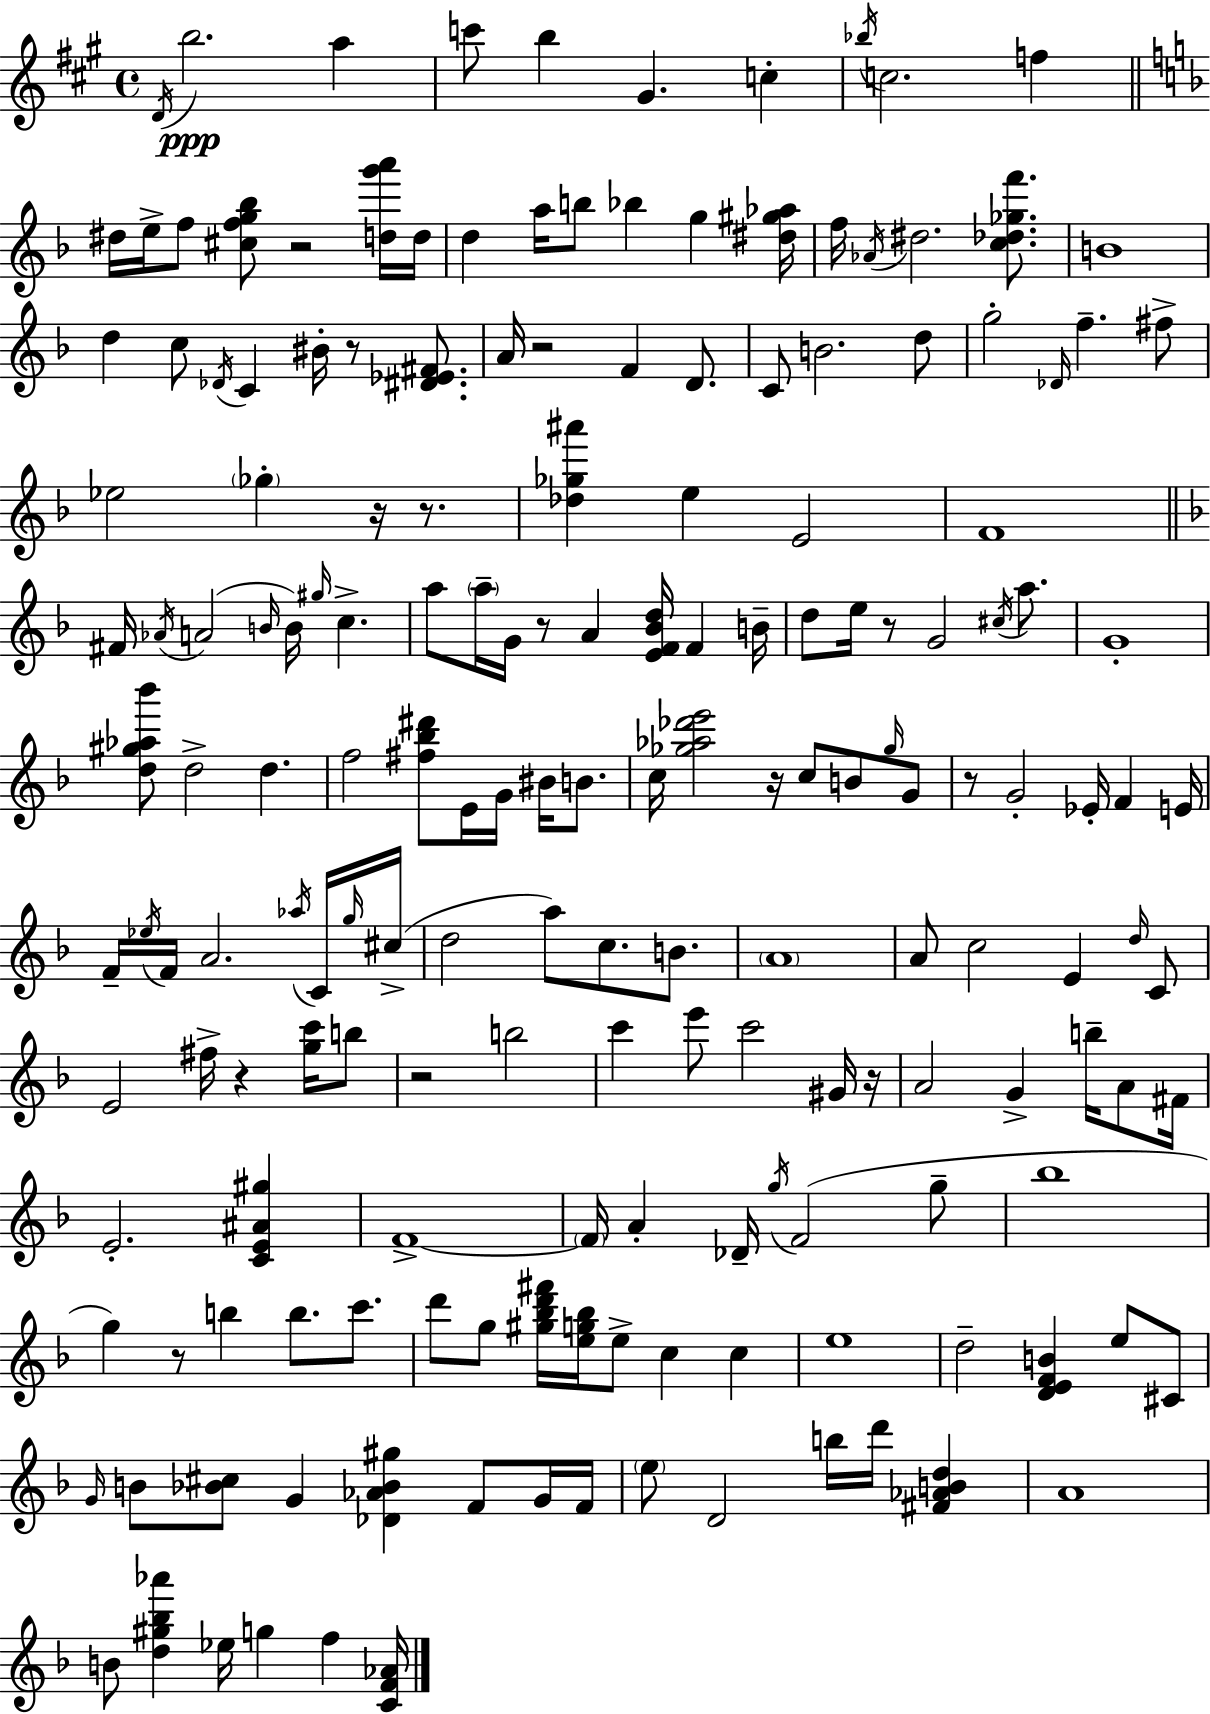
{
  \clef treble
  \time 4/4
  \defaultTimeSignature
  \key a \major
  \acciaccatura { d'16 }\ppp b''2. a''4 | c'''8 b''4 gis'4. c''4-. | \acciaccatura { bes''16 } c''2. f''4 | \bar "||" \break \key d \minor dis''16 e''16-> f''8 <cis'' f'' g'' bes''>8 r2 <d'' g''' a'''>16 d''16 | d''4 a''16 b''8 bes''4 g''4 <dis'' gis'' aes''>16 | f''16 \acciaccatura { aes'16 } dis''2. <c'' des'' ges'' f'''>8. | b'1 | \break d''4 c''8 \acciaccatura { des'16 } c'4 bis'16-. r8 <dis' ees' fis'>8. | a'16 r2 f'4 d'8. | c'8 b'2. d''8 | g''2-. \grace { des'16 } f''4.-- fis''8-> | \break ees''2 \parenthesize ges''4-. r16 r8. | <des'' ges'' ais'''>4 e''4 e'2 | f'1 | \bar "||" \break \key f \major fis'16 \acciaccatura { aes'16 }( a'2 \grace { b'16 } b'16) \grace { gis''16 } c''4.-> | a''8 \parenthesize a''16-- g'16 r8 a'4 <e' f' bes' d''>16 f'4 b'16-- | d''8 e''16 r8 g'2 \acciaccatura { cis''16 } a''8. | g'1-. | \break <d'' gis'' aes'' bes'''>8 d''2-> d''4. | f''2 <fis'' bes'' dis'''>8 e'16 g'16 bis'16 b'8. | c''16 <ges'' aes'' des''' e'''>2 r16 c''8 b'8 \grace { ges''16 } g'8 | r8 g'2-. ees'16-. f'4 e'16 | \break f'16-- \acciaccatura { ees''16 } f'16 a'2. \acciaccatura { aes''16 } c'16 \grace { g''16 }( cis''16-> | d''2 a''8) c''8. b'8. | \parenthesize a'1 | a'8 c''2 e'4 \grace { d''16 } c'8 | \break e'2 fis''16-> r4 <g'' c'''>16 b''8 | r2 b''2 | c'''4 e'''8 c'''2 gis'16 r16 | a'2 g'4-> b''16-- a'8 fis'16 | \break e'2.-. <c' e' ais' gis''>4 | f'1->~ | \parenthesize f'16 a'4-. des'16-- \acciaccatura { g''16 } f'2( g''8-- | bes''1 | \break g''4) r8 b''4 b''8. c'''8. | d'''8 g''8 <gis'' bes'' d''' fis'''>16 <e'' g'' bes''>16 e''8-> c''4 c''4 | e''1 | d''2-- <d' e' f' b'>4 e''8 cis'8 | \break \grace { g'16 } b'8 <bes' cis''>8 g'4 <des' aes' bes' gis''>4 f'8 g'16 f'16 | \parenthesize e''8 d'2 b''16 d'''16 <fis' aes' b' d''>4 | a'1 | b'8 <d'' gis'' bes'' aes'''>4 ees''16 g''4 f''4 <c' f' aes'>16 | \break \bar "|."
}